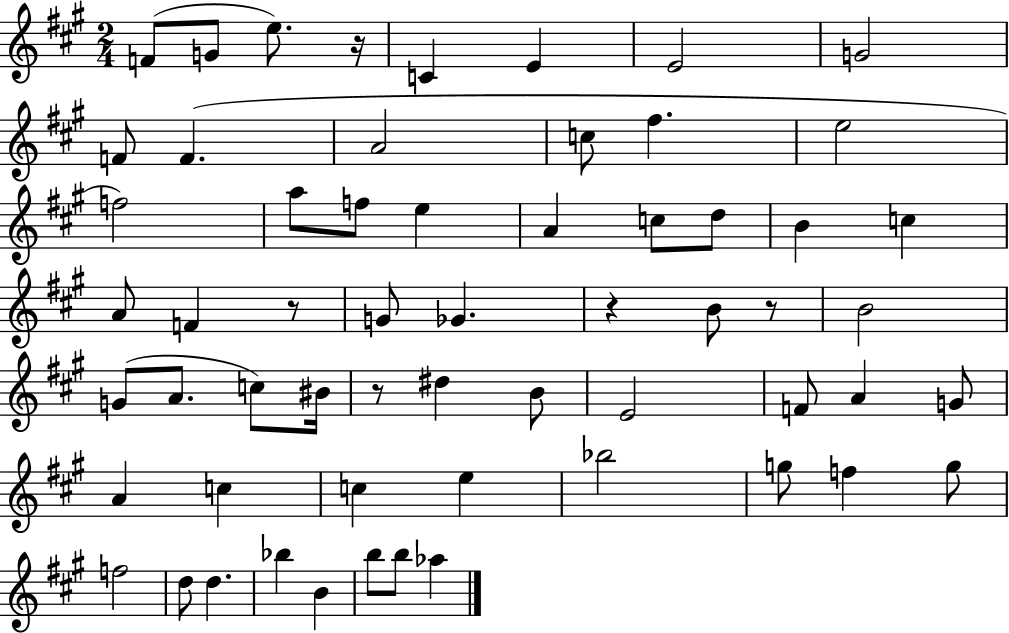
F4/e G4/e E5/e. R/s C4/q E4/q E4/h G4/h F4/e F4/q. A4/h C5/e F#5/q. E5/h F5/h A5/e F5/e E5/q A4/q C5/e D5/e B4/q C5/q A4/e F4/q R/e G4/e Gb4/q. R/q B4/e R/e B4/h G4/e A4/e. C5/e B#4/s R/e D#5/q B4/e E4/h F4/e A4/q G4/e A4/q C5/q C5/q E5/q Bb5/h G5/e F5/q G5/e F5/h D5/e D5/q. Bb5/q B4/q B5/e B5/e Ab5/q